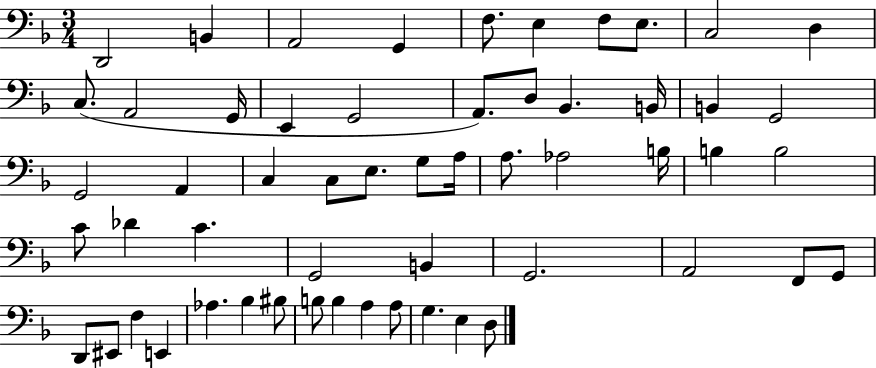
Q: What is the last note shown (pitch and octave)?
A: D3